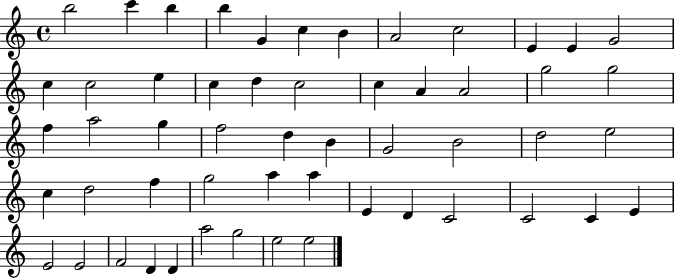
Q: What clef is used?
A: treble